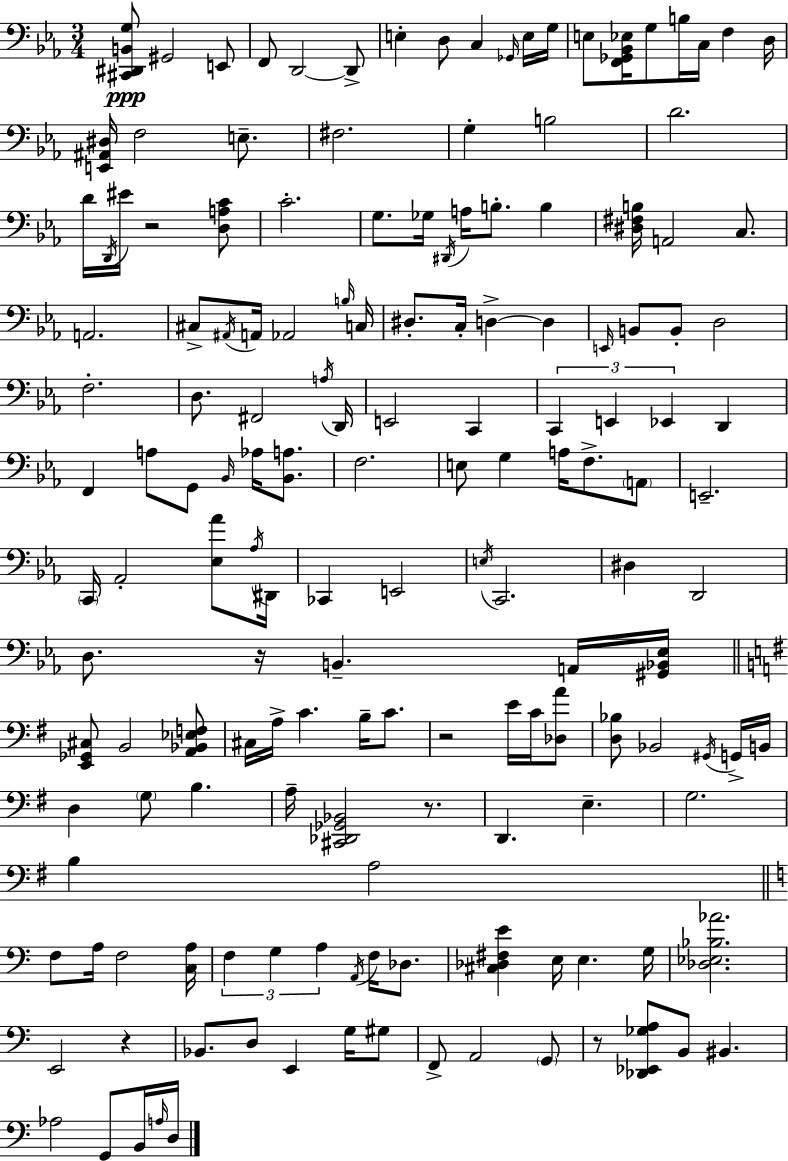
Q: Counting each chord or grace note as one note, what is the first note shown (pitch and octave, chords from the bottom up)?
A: [C#2,D#2,B2,G3]